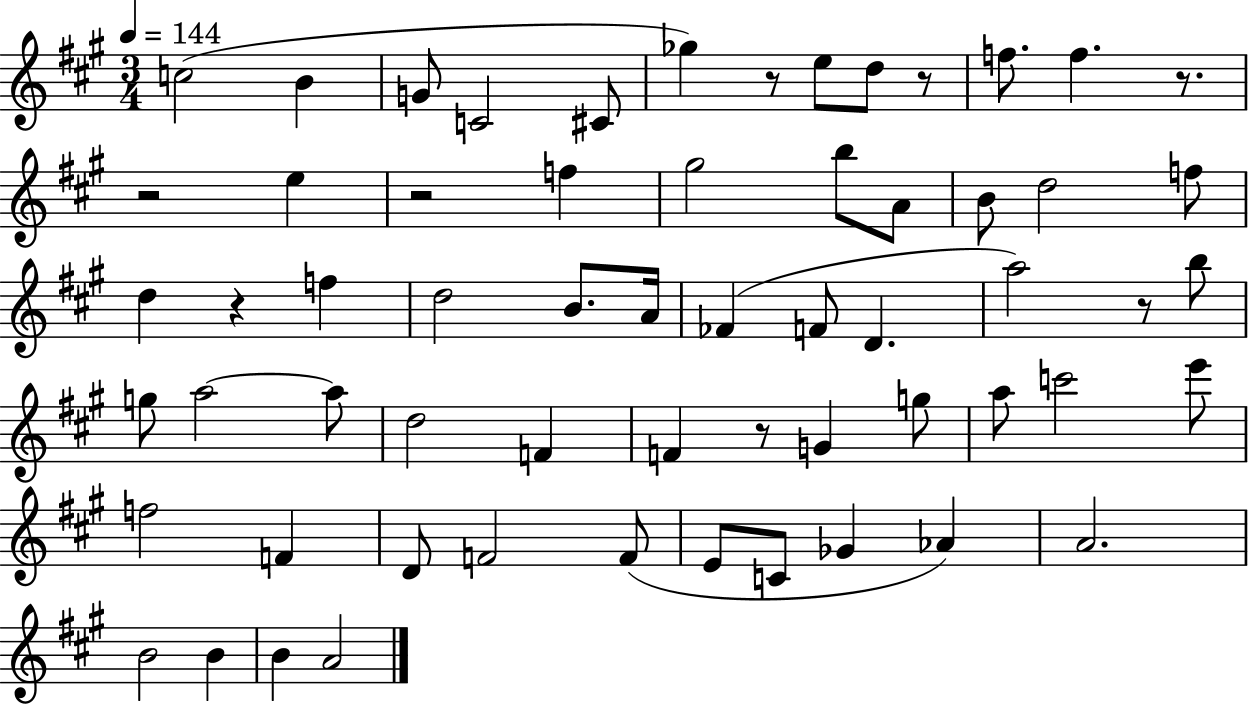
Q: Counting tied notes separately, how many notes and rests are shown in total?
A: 61